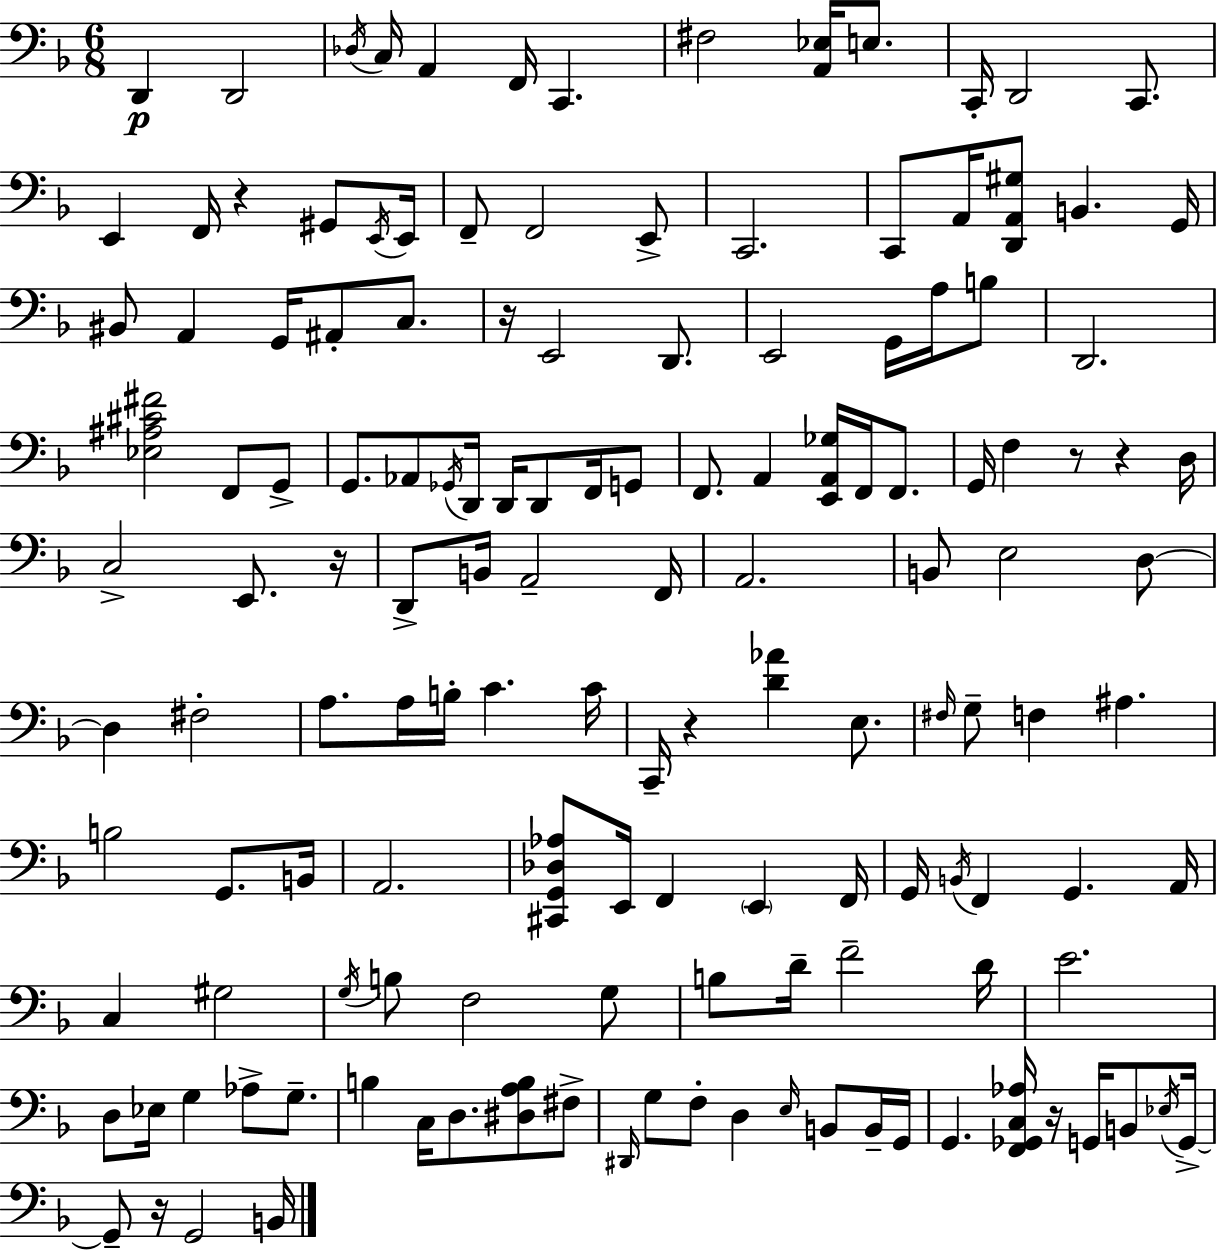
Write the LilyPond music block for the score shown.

{
  \clef bass
  \numericTimeSignature
  \time 6/8
  \key f \major
  d,4\p d,2 | \acciaccatura { des16 } c16 a,4 f,16 c,4. | fis2 <a, ees>16 e8. | c,16-. d,2 c,8. | \break e,4 f,16 r4 gis,8 \acciaccatura { e,16 } e,16 | f,8-- f,2 e,8-> | c,2. | c,8 a,16 <d, a, gis>8 b,4. g,16 | \break bis,8 a,4 g,16 ais,8-. c8. | r16 e,2 d,8. | e,2 g,16 a16 b8 | d,2. | \break <ees ais cis' fis'>2 f,8 g,8-> | g,8. aes,8 \acciaccatura { ges,16 } d,16 d,16 d,8 f,16 g,8 | f,8. a,4 <e, a, ges>16 f,16 f,8. | g,16 f4 r8 r4 d16 | \break c2-> e,8. r16 | d,8-> b,16 a,2-- f,16 | a,2. | b,8 e2 d8~ | \break d4 fis2-. | a8. a16 b16-. c'4. c'16 | c,16-- r4 <d' aes'>4 e8. | \grace { fis16 } g8-- f4 ais4. | \break b2 g,8. b,16 | a,2. | <cis, g, des aes>8 e,16 f,4 \parenthesize e,4 f,16 | g,16 \acciaccatura { b,16 } f,4 g,4. a,16 | \break c4 gis2 | \acciaccatura { g16 } b8 f2 g8 | b8 d'16-- f'2-- d'16 | e'2. | \break d8 ees16 g4 aes8-> g8.-- | b4 c16 d8. <dis a b>8 fis8-> | \grace { dis,16 } g8 f8-. d4 \grace { e16 } b,8 b,16-- g,16 | g,4. <f, ges, c aes>16 r16 g,16 b,8 \acciaccatura { ees16 } g,16->~ | \break g,8-- r16 g,2 b,16 | \bar "|."
}